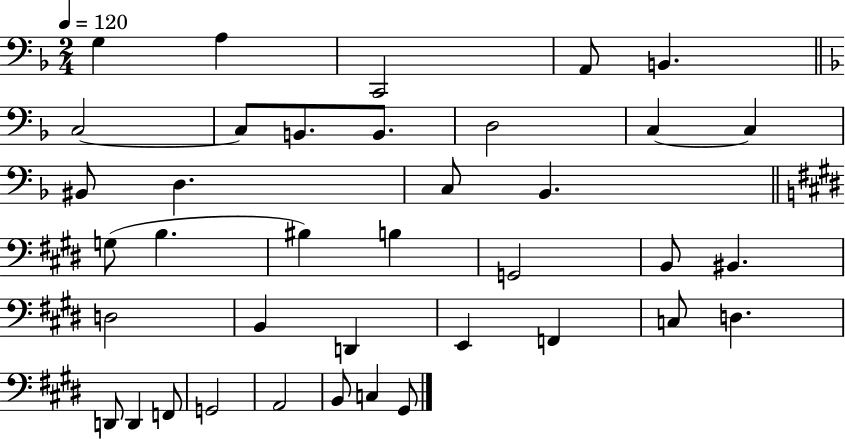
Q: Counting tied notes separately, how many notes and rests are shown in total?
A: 38